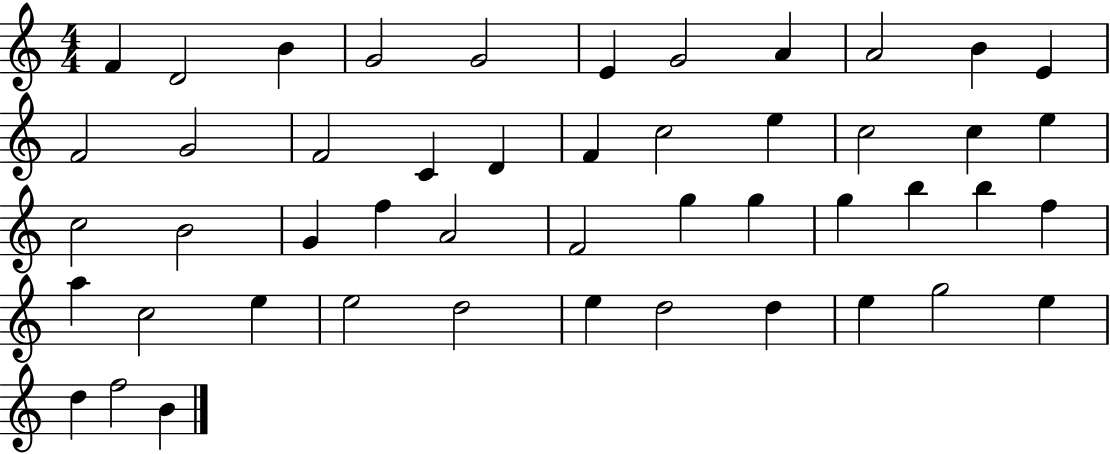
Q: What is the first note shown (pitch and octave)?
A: F4